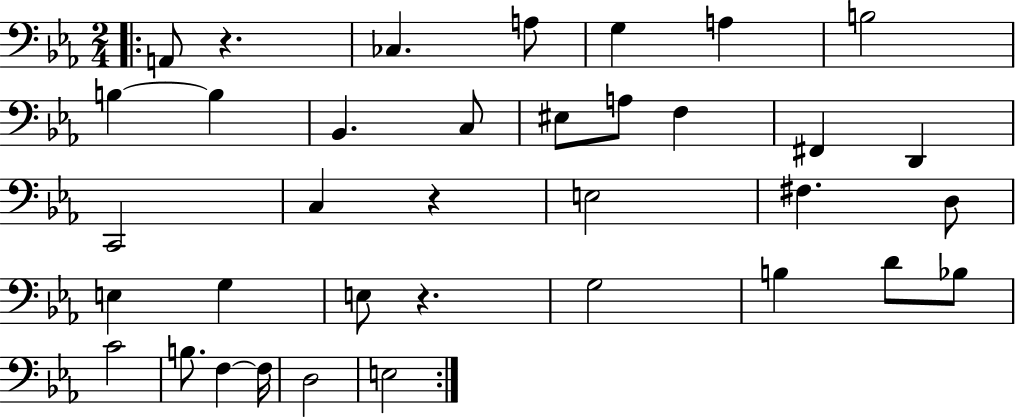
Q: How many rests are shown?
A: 3